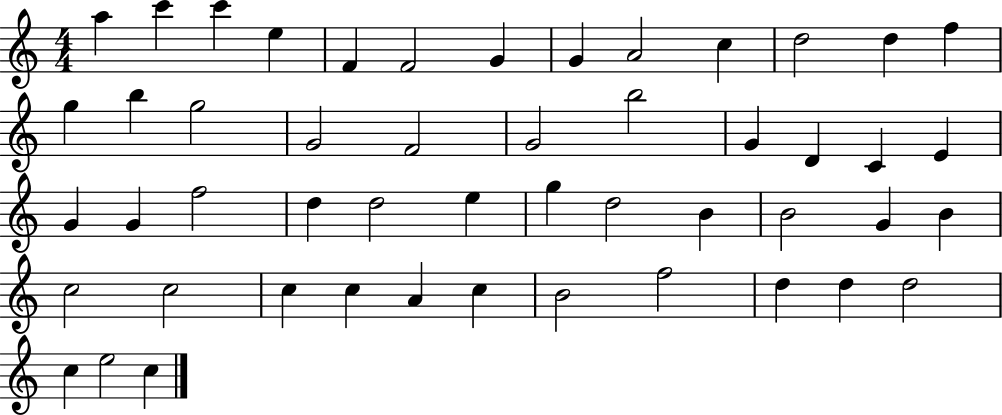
{
  \clef treble
  \numericTimeSignature
  \time 4/4
  \key c \major
  a''4 c'''4 c'''4 e''4 | f'4 f'2 g'4 | g'4 a'2 c''4 | d''2 d''4 f''4 | \break g''4 b''4 g''2 | g'2 f'2 | g'2 b''2 | g'4 d'4 c'4 e'4 | \break g'4 g'4 f''2 | d''4 d''2 e''4 | g''4 d''2 b'4 | b'2 g'4 b'4 | \break c''2 c''2 | c''4 c''4 a'4 c''4 | b'2 f''2 | d''4 d''4 d''2 | \break c''4 e''2 c''4 | \bar "|."
}